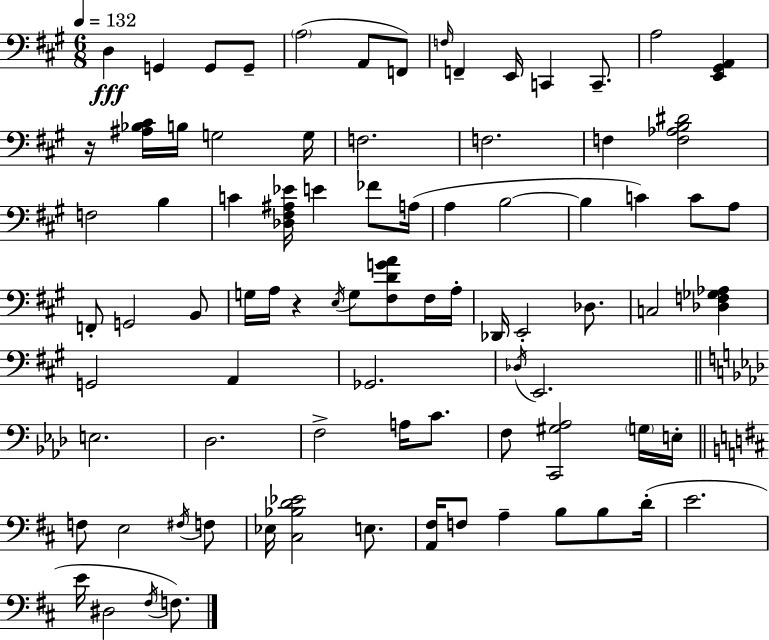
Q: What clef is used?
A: bass